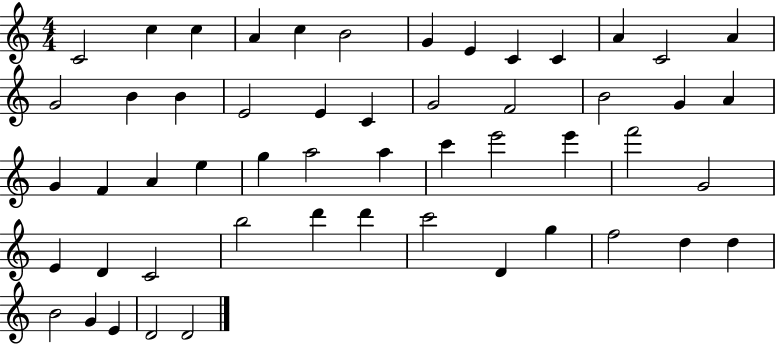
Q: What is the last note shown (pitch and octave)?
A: D4